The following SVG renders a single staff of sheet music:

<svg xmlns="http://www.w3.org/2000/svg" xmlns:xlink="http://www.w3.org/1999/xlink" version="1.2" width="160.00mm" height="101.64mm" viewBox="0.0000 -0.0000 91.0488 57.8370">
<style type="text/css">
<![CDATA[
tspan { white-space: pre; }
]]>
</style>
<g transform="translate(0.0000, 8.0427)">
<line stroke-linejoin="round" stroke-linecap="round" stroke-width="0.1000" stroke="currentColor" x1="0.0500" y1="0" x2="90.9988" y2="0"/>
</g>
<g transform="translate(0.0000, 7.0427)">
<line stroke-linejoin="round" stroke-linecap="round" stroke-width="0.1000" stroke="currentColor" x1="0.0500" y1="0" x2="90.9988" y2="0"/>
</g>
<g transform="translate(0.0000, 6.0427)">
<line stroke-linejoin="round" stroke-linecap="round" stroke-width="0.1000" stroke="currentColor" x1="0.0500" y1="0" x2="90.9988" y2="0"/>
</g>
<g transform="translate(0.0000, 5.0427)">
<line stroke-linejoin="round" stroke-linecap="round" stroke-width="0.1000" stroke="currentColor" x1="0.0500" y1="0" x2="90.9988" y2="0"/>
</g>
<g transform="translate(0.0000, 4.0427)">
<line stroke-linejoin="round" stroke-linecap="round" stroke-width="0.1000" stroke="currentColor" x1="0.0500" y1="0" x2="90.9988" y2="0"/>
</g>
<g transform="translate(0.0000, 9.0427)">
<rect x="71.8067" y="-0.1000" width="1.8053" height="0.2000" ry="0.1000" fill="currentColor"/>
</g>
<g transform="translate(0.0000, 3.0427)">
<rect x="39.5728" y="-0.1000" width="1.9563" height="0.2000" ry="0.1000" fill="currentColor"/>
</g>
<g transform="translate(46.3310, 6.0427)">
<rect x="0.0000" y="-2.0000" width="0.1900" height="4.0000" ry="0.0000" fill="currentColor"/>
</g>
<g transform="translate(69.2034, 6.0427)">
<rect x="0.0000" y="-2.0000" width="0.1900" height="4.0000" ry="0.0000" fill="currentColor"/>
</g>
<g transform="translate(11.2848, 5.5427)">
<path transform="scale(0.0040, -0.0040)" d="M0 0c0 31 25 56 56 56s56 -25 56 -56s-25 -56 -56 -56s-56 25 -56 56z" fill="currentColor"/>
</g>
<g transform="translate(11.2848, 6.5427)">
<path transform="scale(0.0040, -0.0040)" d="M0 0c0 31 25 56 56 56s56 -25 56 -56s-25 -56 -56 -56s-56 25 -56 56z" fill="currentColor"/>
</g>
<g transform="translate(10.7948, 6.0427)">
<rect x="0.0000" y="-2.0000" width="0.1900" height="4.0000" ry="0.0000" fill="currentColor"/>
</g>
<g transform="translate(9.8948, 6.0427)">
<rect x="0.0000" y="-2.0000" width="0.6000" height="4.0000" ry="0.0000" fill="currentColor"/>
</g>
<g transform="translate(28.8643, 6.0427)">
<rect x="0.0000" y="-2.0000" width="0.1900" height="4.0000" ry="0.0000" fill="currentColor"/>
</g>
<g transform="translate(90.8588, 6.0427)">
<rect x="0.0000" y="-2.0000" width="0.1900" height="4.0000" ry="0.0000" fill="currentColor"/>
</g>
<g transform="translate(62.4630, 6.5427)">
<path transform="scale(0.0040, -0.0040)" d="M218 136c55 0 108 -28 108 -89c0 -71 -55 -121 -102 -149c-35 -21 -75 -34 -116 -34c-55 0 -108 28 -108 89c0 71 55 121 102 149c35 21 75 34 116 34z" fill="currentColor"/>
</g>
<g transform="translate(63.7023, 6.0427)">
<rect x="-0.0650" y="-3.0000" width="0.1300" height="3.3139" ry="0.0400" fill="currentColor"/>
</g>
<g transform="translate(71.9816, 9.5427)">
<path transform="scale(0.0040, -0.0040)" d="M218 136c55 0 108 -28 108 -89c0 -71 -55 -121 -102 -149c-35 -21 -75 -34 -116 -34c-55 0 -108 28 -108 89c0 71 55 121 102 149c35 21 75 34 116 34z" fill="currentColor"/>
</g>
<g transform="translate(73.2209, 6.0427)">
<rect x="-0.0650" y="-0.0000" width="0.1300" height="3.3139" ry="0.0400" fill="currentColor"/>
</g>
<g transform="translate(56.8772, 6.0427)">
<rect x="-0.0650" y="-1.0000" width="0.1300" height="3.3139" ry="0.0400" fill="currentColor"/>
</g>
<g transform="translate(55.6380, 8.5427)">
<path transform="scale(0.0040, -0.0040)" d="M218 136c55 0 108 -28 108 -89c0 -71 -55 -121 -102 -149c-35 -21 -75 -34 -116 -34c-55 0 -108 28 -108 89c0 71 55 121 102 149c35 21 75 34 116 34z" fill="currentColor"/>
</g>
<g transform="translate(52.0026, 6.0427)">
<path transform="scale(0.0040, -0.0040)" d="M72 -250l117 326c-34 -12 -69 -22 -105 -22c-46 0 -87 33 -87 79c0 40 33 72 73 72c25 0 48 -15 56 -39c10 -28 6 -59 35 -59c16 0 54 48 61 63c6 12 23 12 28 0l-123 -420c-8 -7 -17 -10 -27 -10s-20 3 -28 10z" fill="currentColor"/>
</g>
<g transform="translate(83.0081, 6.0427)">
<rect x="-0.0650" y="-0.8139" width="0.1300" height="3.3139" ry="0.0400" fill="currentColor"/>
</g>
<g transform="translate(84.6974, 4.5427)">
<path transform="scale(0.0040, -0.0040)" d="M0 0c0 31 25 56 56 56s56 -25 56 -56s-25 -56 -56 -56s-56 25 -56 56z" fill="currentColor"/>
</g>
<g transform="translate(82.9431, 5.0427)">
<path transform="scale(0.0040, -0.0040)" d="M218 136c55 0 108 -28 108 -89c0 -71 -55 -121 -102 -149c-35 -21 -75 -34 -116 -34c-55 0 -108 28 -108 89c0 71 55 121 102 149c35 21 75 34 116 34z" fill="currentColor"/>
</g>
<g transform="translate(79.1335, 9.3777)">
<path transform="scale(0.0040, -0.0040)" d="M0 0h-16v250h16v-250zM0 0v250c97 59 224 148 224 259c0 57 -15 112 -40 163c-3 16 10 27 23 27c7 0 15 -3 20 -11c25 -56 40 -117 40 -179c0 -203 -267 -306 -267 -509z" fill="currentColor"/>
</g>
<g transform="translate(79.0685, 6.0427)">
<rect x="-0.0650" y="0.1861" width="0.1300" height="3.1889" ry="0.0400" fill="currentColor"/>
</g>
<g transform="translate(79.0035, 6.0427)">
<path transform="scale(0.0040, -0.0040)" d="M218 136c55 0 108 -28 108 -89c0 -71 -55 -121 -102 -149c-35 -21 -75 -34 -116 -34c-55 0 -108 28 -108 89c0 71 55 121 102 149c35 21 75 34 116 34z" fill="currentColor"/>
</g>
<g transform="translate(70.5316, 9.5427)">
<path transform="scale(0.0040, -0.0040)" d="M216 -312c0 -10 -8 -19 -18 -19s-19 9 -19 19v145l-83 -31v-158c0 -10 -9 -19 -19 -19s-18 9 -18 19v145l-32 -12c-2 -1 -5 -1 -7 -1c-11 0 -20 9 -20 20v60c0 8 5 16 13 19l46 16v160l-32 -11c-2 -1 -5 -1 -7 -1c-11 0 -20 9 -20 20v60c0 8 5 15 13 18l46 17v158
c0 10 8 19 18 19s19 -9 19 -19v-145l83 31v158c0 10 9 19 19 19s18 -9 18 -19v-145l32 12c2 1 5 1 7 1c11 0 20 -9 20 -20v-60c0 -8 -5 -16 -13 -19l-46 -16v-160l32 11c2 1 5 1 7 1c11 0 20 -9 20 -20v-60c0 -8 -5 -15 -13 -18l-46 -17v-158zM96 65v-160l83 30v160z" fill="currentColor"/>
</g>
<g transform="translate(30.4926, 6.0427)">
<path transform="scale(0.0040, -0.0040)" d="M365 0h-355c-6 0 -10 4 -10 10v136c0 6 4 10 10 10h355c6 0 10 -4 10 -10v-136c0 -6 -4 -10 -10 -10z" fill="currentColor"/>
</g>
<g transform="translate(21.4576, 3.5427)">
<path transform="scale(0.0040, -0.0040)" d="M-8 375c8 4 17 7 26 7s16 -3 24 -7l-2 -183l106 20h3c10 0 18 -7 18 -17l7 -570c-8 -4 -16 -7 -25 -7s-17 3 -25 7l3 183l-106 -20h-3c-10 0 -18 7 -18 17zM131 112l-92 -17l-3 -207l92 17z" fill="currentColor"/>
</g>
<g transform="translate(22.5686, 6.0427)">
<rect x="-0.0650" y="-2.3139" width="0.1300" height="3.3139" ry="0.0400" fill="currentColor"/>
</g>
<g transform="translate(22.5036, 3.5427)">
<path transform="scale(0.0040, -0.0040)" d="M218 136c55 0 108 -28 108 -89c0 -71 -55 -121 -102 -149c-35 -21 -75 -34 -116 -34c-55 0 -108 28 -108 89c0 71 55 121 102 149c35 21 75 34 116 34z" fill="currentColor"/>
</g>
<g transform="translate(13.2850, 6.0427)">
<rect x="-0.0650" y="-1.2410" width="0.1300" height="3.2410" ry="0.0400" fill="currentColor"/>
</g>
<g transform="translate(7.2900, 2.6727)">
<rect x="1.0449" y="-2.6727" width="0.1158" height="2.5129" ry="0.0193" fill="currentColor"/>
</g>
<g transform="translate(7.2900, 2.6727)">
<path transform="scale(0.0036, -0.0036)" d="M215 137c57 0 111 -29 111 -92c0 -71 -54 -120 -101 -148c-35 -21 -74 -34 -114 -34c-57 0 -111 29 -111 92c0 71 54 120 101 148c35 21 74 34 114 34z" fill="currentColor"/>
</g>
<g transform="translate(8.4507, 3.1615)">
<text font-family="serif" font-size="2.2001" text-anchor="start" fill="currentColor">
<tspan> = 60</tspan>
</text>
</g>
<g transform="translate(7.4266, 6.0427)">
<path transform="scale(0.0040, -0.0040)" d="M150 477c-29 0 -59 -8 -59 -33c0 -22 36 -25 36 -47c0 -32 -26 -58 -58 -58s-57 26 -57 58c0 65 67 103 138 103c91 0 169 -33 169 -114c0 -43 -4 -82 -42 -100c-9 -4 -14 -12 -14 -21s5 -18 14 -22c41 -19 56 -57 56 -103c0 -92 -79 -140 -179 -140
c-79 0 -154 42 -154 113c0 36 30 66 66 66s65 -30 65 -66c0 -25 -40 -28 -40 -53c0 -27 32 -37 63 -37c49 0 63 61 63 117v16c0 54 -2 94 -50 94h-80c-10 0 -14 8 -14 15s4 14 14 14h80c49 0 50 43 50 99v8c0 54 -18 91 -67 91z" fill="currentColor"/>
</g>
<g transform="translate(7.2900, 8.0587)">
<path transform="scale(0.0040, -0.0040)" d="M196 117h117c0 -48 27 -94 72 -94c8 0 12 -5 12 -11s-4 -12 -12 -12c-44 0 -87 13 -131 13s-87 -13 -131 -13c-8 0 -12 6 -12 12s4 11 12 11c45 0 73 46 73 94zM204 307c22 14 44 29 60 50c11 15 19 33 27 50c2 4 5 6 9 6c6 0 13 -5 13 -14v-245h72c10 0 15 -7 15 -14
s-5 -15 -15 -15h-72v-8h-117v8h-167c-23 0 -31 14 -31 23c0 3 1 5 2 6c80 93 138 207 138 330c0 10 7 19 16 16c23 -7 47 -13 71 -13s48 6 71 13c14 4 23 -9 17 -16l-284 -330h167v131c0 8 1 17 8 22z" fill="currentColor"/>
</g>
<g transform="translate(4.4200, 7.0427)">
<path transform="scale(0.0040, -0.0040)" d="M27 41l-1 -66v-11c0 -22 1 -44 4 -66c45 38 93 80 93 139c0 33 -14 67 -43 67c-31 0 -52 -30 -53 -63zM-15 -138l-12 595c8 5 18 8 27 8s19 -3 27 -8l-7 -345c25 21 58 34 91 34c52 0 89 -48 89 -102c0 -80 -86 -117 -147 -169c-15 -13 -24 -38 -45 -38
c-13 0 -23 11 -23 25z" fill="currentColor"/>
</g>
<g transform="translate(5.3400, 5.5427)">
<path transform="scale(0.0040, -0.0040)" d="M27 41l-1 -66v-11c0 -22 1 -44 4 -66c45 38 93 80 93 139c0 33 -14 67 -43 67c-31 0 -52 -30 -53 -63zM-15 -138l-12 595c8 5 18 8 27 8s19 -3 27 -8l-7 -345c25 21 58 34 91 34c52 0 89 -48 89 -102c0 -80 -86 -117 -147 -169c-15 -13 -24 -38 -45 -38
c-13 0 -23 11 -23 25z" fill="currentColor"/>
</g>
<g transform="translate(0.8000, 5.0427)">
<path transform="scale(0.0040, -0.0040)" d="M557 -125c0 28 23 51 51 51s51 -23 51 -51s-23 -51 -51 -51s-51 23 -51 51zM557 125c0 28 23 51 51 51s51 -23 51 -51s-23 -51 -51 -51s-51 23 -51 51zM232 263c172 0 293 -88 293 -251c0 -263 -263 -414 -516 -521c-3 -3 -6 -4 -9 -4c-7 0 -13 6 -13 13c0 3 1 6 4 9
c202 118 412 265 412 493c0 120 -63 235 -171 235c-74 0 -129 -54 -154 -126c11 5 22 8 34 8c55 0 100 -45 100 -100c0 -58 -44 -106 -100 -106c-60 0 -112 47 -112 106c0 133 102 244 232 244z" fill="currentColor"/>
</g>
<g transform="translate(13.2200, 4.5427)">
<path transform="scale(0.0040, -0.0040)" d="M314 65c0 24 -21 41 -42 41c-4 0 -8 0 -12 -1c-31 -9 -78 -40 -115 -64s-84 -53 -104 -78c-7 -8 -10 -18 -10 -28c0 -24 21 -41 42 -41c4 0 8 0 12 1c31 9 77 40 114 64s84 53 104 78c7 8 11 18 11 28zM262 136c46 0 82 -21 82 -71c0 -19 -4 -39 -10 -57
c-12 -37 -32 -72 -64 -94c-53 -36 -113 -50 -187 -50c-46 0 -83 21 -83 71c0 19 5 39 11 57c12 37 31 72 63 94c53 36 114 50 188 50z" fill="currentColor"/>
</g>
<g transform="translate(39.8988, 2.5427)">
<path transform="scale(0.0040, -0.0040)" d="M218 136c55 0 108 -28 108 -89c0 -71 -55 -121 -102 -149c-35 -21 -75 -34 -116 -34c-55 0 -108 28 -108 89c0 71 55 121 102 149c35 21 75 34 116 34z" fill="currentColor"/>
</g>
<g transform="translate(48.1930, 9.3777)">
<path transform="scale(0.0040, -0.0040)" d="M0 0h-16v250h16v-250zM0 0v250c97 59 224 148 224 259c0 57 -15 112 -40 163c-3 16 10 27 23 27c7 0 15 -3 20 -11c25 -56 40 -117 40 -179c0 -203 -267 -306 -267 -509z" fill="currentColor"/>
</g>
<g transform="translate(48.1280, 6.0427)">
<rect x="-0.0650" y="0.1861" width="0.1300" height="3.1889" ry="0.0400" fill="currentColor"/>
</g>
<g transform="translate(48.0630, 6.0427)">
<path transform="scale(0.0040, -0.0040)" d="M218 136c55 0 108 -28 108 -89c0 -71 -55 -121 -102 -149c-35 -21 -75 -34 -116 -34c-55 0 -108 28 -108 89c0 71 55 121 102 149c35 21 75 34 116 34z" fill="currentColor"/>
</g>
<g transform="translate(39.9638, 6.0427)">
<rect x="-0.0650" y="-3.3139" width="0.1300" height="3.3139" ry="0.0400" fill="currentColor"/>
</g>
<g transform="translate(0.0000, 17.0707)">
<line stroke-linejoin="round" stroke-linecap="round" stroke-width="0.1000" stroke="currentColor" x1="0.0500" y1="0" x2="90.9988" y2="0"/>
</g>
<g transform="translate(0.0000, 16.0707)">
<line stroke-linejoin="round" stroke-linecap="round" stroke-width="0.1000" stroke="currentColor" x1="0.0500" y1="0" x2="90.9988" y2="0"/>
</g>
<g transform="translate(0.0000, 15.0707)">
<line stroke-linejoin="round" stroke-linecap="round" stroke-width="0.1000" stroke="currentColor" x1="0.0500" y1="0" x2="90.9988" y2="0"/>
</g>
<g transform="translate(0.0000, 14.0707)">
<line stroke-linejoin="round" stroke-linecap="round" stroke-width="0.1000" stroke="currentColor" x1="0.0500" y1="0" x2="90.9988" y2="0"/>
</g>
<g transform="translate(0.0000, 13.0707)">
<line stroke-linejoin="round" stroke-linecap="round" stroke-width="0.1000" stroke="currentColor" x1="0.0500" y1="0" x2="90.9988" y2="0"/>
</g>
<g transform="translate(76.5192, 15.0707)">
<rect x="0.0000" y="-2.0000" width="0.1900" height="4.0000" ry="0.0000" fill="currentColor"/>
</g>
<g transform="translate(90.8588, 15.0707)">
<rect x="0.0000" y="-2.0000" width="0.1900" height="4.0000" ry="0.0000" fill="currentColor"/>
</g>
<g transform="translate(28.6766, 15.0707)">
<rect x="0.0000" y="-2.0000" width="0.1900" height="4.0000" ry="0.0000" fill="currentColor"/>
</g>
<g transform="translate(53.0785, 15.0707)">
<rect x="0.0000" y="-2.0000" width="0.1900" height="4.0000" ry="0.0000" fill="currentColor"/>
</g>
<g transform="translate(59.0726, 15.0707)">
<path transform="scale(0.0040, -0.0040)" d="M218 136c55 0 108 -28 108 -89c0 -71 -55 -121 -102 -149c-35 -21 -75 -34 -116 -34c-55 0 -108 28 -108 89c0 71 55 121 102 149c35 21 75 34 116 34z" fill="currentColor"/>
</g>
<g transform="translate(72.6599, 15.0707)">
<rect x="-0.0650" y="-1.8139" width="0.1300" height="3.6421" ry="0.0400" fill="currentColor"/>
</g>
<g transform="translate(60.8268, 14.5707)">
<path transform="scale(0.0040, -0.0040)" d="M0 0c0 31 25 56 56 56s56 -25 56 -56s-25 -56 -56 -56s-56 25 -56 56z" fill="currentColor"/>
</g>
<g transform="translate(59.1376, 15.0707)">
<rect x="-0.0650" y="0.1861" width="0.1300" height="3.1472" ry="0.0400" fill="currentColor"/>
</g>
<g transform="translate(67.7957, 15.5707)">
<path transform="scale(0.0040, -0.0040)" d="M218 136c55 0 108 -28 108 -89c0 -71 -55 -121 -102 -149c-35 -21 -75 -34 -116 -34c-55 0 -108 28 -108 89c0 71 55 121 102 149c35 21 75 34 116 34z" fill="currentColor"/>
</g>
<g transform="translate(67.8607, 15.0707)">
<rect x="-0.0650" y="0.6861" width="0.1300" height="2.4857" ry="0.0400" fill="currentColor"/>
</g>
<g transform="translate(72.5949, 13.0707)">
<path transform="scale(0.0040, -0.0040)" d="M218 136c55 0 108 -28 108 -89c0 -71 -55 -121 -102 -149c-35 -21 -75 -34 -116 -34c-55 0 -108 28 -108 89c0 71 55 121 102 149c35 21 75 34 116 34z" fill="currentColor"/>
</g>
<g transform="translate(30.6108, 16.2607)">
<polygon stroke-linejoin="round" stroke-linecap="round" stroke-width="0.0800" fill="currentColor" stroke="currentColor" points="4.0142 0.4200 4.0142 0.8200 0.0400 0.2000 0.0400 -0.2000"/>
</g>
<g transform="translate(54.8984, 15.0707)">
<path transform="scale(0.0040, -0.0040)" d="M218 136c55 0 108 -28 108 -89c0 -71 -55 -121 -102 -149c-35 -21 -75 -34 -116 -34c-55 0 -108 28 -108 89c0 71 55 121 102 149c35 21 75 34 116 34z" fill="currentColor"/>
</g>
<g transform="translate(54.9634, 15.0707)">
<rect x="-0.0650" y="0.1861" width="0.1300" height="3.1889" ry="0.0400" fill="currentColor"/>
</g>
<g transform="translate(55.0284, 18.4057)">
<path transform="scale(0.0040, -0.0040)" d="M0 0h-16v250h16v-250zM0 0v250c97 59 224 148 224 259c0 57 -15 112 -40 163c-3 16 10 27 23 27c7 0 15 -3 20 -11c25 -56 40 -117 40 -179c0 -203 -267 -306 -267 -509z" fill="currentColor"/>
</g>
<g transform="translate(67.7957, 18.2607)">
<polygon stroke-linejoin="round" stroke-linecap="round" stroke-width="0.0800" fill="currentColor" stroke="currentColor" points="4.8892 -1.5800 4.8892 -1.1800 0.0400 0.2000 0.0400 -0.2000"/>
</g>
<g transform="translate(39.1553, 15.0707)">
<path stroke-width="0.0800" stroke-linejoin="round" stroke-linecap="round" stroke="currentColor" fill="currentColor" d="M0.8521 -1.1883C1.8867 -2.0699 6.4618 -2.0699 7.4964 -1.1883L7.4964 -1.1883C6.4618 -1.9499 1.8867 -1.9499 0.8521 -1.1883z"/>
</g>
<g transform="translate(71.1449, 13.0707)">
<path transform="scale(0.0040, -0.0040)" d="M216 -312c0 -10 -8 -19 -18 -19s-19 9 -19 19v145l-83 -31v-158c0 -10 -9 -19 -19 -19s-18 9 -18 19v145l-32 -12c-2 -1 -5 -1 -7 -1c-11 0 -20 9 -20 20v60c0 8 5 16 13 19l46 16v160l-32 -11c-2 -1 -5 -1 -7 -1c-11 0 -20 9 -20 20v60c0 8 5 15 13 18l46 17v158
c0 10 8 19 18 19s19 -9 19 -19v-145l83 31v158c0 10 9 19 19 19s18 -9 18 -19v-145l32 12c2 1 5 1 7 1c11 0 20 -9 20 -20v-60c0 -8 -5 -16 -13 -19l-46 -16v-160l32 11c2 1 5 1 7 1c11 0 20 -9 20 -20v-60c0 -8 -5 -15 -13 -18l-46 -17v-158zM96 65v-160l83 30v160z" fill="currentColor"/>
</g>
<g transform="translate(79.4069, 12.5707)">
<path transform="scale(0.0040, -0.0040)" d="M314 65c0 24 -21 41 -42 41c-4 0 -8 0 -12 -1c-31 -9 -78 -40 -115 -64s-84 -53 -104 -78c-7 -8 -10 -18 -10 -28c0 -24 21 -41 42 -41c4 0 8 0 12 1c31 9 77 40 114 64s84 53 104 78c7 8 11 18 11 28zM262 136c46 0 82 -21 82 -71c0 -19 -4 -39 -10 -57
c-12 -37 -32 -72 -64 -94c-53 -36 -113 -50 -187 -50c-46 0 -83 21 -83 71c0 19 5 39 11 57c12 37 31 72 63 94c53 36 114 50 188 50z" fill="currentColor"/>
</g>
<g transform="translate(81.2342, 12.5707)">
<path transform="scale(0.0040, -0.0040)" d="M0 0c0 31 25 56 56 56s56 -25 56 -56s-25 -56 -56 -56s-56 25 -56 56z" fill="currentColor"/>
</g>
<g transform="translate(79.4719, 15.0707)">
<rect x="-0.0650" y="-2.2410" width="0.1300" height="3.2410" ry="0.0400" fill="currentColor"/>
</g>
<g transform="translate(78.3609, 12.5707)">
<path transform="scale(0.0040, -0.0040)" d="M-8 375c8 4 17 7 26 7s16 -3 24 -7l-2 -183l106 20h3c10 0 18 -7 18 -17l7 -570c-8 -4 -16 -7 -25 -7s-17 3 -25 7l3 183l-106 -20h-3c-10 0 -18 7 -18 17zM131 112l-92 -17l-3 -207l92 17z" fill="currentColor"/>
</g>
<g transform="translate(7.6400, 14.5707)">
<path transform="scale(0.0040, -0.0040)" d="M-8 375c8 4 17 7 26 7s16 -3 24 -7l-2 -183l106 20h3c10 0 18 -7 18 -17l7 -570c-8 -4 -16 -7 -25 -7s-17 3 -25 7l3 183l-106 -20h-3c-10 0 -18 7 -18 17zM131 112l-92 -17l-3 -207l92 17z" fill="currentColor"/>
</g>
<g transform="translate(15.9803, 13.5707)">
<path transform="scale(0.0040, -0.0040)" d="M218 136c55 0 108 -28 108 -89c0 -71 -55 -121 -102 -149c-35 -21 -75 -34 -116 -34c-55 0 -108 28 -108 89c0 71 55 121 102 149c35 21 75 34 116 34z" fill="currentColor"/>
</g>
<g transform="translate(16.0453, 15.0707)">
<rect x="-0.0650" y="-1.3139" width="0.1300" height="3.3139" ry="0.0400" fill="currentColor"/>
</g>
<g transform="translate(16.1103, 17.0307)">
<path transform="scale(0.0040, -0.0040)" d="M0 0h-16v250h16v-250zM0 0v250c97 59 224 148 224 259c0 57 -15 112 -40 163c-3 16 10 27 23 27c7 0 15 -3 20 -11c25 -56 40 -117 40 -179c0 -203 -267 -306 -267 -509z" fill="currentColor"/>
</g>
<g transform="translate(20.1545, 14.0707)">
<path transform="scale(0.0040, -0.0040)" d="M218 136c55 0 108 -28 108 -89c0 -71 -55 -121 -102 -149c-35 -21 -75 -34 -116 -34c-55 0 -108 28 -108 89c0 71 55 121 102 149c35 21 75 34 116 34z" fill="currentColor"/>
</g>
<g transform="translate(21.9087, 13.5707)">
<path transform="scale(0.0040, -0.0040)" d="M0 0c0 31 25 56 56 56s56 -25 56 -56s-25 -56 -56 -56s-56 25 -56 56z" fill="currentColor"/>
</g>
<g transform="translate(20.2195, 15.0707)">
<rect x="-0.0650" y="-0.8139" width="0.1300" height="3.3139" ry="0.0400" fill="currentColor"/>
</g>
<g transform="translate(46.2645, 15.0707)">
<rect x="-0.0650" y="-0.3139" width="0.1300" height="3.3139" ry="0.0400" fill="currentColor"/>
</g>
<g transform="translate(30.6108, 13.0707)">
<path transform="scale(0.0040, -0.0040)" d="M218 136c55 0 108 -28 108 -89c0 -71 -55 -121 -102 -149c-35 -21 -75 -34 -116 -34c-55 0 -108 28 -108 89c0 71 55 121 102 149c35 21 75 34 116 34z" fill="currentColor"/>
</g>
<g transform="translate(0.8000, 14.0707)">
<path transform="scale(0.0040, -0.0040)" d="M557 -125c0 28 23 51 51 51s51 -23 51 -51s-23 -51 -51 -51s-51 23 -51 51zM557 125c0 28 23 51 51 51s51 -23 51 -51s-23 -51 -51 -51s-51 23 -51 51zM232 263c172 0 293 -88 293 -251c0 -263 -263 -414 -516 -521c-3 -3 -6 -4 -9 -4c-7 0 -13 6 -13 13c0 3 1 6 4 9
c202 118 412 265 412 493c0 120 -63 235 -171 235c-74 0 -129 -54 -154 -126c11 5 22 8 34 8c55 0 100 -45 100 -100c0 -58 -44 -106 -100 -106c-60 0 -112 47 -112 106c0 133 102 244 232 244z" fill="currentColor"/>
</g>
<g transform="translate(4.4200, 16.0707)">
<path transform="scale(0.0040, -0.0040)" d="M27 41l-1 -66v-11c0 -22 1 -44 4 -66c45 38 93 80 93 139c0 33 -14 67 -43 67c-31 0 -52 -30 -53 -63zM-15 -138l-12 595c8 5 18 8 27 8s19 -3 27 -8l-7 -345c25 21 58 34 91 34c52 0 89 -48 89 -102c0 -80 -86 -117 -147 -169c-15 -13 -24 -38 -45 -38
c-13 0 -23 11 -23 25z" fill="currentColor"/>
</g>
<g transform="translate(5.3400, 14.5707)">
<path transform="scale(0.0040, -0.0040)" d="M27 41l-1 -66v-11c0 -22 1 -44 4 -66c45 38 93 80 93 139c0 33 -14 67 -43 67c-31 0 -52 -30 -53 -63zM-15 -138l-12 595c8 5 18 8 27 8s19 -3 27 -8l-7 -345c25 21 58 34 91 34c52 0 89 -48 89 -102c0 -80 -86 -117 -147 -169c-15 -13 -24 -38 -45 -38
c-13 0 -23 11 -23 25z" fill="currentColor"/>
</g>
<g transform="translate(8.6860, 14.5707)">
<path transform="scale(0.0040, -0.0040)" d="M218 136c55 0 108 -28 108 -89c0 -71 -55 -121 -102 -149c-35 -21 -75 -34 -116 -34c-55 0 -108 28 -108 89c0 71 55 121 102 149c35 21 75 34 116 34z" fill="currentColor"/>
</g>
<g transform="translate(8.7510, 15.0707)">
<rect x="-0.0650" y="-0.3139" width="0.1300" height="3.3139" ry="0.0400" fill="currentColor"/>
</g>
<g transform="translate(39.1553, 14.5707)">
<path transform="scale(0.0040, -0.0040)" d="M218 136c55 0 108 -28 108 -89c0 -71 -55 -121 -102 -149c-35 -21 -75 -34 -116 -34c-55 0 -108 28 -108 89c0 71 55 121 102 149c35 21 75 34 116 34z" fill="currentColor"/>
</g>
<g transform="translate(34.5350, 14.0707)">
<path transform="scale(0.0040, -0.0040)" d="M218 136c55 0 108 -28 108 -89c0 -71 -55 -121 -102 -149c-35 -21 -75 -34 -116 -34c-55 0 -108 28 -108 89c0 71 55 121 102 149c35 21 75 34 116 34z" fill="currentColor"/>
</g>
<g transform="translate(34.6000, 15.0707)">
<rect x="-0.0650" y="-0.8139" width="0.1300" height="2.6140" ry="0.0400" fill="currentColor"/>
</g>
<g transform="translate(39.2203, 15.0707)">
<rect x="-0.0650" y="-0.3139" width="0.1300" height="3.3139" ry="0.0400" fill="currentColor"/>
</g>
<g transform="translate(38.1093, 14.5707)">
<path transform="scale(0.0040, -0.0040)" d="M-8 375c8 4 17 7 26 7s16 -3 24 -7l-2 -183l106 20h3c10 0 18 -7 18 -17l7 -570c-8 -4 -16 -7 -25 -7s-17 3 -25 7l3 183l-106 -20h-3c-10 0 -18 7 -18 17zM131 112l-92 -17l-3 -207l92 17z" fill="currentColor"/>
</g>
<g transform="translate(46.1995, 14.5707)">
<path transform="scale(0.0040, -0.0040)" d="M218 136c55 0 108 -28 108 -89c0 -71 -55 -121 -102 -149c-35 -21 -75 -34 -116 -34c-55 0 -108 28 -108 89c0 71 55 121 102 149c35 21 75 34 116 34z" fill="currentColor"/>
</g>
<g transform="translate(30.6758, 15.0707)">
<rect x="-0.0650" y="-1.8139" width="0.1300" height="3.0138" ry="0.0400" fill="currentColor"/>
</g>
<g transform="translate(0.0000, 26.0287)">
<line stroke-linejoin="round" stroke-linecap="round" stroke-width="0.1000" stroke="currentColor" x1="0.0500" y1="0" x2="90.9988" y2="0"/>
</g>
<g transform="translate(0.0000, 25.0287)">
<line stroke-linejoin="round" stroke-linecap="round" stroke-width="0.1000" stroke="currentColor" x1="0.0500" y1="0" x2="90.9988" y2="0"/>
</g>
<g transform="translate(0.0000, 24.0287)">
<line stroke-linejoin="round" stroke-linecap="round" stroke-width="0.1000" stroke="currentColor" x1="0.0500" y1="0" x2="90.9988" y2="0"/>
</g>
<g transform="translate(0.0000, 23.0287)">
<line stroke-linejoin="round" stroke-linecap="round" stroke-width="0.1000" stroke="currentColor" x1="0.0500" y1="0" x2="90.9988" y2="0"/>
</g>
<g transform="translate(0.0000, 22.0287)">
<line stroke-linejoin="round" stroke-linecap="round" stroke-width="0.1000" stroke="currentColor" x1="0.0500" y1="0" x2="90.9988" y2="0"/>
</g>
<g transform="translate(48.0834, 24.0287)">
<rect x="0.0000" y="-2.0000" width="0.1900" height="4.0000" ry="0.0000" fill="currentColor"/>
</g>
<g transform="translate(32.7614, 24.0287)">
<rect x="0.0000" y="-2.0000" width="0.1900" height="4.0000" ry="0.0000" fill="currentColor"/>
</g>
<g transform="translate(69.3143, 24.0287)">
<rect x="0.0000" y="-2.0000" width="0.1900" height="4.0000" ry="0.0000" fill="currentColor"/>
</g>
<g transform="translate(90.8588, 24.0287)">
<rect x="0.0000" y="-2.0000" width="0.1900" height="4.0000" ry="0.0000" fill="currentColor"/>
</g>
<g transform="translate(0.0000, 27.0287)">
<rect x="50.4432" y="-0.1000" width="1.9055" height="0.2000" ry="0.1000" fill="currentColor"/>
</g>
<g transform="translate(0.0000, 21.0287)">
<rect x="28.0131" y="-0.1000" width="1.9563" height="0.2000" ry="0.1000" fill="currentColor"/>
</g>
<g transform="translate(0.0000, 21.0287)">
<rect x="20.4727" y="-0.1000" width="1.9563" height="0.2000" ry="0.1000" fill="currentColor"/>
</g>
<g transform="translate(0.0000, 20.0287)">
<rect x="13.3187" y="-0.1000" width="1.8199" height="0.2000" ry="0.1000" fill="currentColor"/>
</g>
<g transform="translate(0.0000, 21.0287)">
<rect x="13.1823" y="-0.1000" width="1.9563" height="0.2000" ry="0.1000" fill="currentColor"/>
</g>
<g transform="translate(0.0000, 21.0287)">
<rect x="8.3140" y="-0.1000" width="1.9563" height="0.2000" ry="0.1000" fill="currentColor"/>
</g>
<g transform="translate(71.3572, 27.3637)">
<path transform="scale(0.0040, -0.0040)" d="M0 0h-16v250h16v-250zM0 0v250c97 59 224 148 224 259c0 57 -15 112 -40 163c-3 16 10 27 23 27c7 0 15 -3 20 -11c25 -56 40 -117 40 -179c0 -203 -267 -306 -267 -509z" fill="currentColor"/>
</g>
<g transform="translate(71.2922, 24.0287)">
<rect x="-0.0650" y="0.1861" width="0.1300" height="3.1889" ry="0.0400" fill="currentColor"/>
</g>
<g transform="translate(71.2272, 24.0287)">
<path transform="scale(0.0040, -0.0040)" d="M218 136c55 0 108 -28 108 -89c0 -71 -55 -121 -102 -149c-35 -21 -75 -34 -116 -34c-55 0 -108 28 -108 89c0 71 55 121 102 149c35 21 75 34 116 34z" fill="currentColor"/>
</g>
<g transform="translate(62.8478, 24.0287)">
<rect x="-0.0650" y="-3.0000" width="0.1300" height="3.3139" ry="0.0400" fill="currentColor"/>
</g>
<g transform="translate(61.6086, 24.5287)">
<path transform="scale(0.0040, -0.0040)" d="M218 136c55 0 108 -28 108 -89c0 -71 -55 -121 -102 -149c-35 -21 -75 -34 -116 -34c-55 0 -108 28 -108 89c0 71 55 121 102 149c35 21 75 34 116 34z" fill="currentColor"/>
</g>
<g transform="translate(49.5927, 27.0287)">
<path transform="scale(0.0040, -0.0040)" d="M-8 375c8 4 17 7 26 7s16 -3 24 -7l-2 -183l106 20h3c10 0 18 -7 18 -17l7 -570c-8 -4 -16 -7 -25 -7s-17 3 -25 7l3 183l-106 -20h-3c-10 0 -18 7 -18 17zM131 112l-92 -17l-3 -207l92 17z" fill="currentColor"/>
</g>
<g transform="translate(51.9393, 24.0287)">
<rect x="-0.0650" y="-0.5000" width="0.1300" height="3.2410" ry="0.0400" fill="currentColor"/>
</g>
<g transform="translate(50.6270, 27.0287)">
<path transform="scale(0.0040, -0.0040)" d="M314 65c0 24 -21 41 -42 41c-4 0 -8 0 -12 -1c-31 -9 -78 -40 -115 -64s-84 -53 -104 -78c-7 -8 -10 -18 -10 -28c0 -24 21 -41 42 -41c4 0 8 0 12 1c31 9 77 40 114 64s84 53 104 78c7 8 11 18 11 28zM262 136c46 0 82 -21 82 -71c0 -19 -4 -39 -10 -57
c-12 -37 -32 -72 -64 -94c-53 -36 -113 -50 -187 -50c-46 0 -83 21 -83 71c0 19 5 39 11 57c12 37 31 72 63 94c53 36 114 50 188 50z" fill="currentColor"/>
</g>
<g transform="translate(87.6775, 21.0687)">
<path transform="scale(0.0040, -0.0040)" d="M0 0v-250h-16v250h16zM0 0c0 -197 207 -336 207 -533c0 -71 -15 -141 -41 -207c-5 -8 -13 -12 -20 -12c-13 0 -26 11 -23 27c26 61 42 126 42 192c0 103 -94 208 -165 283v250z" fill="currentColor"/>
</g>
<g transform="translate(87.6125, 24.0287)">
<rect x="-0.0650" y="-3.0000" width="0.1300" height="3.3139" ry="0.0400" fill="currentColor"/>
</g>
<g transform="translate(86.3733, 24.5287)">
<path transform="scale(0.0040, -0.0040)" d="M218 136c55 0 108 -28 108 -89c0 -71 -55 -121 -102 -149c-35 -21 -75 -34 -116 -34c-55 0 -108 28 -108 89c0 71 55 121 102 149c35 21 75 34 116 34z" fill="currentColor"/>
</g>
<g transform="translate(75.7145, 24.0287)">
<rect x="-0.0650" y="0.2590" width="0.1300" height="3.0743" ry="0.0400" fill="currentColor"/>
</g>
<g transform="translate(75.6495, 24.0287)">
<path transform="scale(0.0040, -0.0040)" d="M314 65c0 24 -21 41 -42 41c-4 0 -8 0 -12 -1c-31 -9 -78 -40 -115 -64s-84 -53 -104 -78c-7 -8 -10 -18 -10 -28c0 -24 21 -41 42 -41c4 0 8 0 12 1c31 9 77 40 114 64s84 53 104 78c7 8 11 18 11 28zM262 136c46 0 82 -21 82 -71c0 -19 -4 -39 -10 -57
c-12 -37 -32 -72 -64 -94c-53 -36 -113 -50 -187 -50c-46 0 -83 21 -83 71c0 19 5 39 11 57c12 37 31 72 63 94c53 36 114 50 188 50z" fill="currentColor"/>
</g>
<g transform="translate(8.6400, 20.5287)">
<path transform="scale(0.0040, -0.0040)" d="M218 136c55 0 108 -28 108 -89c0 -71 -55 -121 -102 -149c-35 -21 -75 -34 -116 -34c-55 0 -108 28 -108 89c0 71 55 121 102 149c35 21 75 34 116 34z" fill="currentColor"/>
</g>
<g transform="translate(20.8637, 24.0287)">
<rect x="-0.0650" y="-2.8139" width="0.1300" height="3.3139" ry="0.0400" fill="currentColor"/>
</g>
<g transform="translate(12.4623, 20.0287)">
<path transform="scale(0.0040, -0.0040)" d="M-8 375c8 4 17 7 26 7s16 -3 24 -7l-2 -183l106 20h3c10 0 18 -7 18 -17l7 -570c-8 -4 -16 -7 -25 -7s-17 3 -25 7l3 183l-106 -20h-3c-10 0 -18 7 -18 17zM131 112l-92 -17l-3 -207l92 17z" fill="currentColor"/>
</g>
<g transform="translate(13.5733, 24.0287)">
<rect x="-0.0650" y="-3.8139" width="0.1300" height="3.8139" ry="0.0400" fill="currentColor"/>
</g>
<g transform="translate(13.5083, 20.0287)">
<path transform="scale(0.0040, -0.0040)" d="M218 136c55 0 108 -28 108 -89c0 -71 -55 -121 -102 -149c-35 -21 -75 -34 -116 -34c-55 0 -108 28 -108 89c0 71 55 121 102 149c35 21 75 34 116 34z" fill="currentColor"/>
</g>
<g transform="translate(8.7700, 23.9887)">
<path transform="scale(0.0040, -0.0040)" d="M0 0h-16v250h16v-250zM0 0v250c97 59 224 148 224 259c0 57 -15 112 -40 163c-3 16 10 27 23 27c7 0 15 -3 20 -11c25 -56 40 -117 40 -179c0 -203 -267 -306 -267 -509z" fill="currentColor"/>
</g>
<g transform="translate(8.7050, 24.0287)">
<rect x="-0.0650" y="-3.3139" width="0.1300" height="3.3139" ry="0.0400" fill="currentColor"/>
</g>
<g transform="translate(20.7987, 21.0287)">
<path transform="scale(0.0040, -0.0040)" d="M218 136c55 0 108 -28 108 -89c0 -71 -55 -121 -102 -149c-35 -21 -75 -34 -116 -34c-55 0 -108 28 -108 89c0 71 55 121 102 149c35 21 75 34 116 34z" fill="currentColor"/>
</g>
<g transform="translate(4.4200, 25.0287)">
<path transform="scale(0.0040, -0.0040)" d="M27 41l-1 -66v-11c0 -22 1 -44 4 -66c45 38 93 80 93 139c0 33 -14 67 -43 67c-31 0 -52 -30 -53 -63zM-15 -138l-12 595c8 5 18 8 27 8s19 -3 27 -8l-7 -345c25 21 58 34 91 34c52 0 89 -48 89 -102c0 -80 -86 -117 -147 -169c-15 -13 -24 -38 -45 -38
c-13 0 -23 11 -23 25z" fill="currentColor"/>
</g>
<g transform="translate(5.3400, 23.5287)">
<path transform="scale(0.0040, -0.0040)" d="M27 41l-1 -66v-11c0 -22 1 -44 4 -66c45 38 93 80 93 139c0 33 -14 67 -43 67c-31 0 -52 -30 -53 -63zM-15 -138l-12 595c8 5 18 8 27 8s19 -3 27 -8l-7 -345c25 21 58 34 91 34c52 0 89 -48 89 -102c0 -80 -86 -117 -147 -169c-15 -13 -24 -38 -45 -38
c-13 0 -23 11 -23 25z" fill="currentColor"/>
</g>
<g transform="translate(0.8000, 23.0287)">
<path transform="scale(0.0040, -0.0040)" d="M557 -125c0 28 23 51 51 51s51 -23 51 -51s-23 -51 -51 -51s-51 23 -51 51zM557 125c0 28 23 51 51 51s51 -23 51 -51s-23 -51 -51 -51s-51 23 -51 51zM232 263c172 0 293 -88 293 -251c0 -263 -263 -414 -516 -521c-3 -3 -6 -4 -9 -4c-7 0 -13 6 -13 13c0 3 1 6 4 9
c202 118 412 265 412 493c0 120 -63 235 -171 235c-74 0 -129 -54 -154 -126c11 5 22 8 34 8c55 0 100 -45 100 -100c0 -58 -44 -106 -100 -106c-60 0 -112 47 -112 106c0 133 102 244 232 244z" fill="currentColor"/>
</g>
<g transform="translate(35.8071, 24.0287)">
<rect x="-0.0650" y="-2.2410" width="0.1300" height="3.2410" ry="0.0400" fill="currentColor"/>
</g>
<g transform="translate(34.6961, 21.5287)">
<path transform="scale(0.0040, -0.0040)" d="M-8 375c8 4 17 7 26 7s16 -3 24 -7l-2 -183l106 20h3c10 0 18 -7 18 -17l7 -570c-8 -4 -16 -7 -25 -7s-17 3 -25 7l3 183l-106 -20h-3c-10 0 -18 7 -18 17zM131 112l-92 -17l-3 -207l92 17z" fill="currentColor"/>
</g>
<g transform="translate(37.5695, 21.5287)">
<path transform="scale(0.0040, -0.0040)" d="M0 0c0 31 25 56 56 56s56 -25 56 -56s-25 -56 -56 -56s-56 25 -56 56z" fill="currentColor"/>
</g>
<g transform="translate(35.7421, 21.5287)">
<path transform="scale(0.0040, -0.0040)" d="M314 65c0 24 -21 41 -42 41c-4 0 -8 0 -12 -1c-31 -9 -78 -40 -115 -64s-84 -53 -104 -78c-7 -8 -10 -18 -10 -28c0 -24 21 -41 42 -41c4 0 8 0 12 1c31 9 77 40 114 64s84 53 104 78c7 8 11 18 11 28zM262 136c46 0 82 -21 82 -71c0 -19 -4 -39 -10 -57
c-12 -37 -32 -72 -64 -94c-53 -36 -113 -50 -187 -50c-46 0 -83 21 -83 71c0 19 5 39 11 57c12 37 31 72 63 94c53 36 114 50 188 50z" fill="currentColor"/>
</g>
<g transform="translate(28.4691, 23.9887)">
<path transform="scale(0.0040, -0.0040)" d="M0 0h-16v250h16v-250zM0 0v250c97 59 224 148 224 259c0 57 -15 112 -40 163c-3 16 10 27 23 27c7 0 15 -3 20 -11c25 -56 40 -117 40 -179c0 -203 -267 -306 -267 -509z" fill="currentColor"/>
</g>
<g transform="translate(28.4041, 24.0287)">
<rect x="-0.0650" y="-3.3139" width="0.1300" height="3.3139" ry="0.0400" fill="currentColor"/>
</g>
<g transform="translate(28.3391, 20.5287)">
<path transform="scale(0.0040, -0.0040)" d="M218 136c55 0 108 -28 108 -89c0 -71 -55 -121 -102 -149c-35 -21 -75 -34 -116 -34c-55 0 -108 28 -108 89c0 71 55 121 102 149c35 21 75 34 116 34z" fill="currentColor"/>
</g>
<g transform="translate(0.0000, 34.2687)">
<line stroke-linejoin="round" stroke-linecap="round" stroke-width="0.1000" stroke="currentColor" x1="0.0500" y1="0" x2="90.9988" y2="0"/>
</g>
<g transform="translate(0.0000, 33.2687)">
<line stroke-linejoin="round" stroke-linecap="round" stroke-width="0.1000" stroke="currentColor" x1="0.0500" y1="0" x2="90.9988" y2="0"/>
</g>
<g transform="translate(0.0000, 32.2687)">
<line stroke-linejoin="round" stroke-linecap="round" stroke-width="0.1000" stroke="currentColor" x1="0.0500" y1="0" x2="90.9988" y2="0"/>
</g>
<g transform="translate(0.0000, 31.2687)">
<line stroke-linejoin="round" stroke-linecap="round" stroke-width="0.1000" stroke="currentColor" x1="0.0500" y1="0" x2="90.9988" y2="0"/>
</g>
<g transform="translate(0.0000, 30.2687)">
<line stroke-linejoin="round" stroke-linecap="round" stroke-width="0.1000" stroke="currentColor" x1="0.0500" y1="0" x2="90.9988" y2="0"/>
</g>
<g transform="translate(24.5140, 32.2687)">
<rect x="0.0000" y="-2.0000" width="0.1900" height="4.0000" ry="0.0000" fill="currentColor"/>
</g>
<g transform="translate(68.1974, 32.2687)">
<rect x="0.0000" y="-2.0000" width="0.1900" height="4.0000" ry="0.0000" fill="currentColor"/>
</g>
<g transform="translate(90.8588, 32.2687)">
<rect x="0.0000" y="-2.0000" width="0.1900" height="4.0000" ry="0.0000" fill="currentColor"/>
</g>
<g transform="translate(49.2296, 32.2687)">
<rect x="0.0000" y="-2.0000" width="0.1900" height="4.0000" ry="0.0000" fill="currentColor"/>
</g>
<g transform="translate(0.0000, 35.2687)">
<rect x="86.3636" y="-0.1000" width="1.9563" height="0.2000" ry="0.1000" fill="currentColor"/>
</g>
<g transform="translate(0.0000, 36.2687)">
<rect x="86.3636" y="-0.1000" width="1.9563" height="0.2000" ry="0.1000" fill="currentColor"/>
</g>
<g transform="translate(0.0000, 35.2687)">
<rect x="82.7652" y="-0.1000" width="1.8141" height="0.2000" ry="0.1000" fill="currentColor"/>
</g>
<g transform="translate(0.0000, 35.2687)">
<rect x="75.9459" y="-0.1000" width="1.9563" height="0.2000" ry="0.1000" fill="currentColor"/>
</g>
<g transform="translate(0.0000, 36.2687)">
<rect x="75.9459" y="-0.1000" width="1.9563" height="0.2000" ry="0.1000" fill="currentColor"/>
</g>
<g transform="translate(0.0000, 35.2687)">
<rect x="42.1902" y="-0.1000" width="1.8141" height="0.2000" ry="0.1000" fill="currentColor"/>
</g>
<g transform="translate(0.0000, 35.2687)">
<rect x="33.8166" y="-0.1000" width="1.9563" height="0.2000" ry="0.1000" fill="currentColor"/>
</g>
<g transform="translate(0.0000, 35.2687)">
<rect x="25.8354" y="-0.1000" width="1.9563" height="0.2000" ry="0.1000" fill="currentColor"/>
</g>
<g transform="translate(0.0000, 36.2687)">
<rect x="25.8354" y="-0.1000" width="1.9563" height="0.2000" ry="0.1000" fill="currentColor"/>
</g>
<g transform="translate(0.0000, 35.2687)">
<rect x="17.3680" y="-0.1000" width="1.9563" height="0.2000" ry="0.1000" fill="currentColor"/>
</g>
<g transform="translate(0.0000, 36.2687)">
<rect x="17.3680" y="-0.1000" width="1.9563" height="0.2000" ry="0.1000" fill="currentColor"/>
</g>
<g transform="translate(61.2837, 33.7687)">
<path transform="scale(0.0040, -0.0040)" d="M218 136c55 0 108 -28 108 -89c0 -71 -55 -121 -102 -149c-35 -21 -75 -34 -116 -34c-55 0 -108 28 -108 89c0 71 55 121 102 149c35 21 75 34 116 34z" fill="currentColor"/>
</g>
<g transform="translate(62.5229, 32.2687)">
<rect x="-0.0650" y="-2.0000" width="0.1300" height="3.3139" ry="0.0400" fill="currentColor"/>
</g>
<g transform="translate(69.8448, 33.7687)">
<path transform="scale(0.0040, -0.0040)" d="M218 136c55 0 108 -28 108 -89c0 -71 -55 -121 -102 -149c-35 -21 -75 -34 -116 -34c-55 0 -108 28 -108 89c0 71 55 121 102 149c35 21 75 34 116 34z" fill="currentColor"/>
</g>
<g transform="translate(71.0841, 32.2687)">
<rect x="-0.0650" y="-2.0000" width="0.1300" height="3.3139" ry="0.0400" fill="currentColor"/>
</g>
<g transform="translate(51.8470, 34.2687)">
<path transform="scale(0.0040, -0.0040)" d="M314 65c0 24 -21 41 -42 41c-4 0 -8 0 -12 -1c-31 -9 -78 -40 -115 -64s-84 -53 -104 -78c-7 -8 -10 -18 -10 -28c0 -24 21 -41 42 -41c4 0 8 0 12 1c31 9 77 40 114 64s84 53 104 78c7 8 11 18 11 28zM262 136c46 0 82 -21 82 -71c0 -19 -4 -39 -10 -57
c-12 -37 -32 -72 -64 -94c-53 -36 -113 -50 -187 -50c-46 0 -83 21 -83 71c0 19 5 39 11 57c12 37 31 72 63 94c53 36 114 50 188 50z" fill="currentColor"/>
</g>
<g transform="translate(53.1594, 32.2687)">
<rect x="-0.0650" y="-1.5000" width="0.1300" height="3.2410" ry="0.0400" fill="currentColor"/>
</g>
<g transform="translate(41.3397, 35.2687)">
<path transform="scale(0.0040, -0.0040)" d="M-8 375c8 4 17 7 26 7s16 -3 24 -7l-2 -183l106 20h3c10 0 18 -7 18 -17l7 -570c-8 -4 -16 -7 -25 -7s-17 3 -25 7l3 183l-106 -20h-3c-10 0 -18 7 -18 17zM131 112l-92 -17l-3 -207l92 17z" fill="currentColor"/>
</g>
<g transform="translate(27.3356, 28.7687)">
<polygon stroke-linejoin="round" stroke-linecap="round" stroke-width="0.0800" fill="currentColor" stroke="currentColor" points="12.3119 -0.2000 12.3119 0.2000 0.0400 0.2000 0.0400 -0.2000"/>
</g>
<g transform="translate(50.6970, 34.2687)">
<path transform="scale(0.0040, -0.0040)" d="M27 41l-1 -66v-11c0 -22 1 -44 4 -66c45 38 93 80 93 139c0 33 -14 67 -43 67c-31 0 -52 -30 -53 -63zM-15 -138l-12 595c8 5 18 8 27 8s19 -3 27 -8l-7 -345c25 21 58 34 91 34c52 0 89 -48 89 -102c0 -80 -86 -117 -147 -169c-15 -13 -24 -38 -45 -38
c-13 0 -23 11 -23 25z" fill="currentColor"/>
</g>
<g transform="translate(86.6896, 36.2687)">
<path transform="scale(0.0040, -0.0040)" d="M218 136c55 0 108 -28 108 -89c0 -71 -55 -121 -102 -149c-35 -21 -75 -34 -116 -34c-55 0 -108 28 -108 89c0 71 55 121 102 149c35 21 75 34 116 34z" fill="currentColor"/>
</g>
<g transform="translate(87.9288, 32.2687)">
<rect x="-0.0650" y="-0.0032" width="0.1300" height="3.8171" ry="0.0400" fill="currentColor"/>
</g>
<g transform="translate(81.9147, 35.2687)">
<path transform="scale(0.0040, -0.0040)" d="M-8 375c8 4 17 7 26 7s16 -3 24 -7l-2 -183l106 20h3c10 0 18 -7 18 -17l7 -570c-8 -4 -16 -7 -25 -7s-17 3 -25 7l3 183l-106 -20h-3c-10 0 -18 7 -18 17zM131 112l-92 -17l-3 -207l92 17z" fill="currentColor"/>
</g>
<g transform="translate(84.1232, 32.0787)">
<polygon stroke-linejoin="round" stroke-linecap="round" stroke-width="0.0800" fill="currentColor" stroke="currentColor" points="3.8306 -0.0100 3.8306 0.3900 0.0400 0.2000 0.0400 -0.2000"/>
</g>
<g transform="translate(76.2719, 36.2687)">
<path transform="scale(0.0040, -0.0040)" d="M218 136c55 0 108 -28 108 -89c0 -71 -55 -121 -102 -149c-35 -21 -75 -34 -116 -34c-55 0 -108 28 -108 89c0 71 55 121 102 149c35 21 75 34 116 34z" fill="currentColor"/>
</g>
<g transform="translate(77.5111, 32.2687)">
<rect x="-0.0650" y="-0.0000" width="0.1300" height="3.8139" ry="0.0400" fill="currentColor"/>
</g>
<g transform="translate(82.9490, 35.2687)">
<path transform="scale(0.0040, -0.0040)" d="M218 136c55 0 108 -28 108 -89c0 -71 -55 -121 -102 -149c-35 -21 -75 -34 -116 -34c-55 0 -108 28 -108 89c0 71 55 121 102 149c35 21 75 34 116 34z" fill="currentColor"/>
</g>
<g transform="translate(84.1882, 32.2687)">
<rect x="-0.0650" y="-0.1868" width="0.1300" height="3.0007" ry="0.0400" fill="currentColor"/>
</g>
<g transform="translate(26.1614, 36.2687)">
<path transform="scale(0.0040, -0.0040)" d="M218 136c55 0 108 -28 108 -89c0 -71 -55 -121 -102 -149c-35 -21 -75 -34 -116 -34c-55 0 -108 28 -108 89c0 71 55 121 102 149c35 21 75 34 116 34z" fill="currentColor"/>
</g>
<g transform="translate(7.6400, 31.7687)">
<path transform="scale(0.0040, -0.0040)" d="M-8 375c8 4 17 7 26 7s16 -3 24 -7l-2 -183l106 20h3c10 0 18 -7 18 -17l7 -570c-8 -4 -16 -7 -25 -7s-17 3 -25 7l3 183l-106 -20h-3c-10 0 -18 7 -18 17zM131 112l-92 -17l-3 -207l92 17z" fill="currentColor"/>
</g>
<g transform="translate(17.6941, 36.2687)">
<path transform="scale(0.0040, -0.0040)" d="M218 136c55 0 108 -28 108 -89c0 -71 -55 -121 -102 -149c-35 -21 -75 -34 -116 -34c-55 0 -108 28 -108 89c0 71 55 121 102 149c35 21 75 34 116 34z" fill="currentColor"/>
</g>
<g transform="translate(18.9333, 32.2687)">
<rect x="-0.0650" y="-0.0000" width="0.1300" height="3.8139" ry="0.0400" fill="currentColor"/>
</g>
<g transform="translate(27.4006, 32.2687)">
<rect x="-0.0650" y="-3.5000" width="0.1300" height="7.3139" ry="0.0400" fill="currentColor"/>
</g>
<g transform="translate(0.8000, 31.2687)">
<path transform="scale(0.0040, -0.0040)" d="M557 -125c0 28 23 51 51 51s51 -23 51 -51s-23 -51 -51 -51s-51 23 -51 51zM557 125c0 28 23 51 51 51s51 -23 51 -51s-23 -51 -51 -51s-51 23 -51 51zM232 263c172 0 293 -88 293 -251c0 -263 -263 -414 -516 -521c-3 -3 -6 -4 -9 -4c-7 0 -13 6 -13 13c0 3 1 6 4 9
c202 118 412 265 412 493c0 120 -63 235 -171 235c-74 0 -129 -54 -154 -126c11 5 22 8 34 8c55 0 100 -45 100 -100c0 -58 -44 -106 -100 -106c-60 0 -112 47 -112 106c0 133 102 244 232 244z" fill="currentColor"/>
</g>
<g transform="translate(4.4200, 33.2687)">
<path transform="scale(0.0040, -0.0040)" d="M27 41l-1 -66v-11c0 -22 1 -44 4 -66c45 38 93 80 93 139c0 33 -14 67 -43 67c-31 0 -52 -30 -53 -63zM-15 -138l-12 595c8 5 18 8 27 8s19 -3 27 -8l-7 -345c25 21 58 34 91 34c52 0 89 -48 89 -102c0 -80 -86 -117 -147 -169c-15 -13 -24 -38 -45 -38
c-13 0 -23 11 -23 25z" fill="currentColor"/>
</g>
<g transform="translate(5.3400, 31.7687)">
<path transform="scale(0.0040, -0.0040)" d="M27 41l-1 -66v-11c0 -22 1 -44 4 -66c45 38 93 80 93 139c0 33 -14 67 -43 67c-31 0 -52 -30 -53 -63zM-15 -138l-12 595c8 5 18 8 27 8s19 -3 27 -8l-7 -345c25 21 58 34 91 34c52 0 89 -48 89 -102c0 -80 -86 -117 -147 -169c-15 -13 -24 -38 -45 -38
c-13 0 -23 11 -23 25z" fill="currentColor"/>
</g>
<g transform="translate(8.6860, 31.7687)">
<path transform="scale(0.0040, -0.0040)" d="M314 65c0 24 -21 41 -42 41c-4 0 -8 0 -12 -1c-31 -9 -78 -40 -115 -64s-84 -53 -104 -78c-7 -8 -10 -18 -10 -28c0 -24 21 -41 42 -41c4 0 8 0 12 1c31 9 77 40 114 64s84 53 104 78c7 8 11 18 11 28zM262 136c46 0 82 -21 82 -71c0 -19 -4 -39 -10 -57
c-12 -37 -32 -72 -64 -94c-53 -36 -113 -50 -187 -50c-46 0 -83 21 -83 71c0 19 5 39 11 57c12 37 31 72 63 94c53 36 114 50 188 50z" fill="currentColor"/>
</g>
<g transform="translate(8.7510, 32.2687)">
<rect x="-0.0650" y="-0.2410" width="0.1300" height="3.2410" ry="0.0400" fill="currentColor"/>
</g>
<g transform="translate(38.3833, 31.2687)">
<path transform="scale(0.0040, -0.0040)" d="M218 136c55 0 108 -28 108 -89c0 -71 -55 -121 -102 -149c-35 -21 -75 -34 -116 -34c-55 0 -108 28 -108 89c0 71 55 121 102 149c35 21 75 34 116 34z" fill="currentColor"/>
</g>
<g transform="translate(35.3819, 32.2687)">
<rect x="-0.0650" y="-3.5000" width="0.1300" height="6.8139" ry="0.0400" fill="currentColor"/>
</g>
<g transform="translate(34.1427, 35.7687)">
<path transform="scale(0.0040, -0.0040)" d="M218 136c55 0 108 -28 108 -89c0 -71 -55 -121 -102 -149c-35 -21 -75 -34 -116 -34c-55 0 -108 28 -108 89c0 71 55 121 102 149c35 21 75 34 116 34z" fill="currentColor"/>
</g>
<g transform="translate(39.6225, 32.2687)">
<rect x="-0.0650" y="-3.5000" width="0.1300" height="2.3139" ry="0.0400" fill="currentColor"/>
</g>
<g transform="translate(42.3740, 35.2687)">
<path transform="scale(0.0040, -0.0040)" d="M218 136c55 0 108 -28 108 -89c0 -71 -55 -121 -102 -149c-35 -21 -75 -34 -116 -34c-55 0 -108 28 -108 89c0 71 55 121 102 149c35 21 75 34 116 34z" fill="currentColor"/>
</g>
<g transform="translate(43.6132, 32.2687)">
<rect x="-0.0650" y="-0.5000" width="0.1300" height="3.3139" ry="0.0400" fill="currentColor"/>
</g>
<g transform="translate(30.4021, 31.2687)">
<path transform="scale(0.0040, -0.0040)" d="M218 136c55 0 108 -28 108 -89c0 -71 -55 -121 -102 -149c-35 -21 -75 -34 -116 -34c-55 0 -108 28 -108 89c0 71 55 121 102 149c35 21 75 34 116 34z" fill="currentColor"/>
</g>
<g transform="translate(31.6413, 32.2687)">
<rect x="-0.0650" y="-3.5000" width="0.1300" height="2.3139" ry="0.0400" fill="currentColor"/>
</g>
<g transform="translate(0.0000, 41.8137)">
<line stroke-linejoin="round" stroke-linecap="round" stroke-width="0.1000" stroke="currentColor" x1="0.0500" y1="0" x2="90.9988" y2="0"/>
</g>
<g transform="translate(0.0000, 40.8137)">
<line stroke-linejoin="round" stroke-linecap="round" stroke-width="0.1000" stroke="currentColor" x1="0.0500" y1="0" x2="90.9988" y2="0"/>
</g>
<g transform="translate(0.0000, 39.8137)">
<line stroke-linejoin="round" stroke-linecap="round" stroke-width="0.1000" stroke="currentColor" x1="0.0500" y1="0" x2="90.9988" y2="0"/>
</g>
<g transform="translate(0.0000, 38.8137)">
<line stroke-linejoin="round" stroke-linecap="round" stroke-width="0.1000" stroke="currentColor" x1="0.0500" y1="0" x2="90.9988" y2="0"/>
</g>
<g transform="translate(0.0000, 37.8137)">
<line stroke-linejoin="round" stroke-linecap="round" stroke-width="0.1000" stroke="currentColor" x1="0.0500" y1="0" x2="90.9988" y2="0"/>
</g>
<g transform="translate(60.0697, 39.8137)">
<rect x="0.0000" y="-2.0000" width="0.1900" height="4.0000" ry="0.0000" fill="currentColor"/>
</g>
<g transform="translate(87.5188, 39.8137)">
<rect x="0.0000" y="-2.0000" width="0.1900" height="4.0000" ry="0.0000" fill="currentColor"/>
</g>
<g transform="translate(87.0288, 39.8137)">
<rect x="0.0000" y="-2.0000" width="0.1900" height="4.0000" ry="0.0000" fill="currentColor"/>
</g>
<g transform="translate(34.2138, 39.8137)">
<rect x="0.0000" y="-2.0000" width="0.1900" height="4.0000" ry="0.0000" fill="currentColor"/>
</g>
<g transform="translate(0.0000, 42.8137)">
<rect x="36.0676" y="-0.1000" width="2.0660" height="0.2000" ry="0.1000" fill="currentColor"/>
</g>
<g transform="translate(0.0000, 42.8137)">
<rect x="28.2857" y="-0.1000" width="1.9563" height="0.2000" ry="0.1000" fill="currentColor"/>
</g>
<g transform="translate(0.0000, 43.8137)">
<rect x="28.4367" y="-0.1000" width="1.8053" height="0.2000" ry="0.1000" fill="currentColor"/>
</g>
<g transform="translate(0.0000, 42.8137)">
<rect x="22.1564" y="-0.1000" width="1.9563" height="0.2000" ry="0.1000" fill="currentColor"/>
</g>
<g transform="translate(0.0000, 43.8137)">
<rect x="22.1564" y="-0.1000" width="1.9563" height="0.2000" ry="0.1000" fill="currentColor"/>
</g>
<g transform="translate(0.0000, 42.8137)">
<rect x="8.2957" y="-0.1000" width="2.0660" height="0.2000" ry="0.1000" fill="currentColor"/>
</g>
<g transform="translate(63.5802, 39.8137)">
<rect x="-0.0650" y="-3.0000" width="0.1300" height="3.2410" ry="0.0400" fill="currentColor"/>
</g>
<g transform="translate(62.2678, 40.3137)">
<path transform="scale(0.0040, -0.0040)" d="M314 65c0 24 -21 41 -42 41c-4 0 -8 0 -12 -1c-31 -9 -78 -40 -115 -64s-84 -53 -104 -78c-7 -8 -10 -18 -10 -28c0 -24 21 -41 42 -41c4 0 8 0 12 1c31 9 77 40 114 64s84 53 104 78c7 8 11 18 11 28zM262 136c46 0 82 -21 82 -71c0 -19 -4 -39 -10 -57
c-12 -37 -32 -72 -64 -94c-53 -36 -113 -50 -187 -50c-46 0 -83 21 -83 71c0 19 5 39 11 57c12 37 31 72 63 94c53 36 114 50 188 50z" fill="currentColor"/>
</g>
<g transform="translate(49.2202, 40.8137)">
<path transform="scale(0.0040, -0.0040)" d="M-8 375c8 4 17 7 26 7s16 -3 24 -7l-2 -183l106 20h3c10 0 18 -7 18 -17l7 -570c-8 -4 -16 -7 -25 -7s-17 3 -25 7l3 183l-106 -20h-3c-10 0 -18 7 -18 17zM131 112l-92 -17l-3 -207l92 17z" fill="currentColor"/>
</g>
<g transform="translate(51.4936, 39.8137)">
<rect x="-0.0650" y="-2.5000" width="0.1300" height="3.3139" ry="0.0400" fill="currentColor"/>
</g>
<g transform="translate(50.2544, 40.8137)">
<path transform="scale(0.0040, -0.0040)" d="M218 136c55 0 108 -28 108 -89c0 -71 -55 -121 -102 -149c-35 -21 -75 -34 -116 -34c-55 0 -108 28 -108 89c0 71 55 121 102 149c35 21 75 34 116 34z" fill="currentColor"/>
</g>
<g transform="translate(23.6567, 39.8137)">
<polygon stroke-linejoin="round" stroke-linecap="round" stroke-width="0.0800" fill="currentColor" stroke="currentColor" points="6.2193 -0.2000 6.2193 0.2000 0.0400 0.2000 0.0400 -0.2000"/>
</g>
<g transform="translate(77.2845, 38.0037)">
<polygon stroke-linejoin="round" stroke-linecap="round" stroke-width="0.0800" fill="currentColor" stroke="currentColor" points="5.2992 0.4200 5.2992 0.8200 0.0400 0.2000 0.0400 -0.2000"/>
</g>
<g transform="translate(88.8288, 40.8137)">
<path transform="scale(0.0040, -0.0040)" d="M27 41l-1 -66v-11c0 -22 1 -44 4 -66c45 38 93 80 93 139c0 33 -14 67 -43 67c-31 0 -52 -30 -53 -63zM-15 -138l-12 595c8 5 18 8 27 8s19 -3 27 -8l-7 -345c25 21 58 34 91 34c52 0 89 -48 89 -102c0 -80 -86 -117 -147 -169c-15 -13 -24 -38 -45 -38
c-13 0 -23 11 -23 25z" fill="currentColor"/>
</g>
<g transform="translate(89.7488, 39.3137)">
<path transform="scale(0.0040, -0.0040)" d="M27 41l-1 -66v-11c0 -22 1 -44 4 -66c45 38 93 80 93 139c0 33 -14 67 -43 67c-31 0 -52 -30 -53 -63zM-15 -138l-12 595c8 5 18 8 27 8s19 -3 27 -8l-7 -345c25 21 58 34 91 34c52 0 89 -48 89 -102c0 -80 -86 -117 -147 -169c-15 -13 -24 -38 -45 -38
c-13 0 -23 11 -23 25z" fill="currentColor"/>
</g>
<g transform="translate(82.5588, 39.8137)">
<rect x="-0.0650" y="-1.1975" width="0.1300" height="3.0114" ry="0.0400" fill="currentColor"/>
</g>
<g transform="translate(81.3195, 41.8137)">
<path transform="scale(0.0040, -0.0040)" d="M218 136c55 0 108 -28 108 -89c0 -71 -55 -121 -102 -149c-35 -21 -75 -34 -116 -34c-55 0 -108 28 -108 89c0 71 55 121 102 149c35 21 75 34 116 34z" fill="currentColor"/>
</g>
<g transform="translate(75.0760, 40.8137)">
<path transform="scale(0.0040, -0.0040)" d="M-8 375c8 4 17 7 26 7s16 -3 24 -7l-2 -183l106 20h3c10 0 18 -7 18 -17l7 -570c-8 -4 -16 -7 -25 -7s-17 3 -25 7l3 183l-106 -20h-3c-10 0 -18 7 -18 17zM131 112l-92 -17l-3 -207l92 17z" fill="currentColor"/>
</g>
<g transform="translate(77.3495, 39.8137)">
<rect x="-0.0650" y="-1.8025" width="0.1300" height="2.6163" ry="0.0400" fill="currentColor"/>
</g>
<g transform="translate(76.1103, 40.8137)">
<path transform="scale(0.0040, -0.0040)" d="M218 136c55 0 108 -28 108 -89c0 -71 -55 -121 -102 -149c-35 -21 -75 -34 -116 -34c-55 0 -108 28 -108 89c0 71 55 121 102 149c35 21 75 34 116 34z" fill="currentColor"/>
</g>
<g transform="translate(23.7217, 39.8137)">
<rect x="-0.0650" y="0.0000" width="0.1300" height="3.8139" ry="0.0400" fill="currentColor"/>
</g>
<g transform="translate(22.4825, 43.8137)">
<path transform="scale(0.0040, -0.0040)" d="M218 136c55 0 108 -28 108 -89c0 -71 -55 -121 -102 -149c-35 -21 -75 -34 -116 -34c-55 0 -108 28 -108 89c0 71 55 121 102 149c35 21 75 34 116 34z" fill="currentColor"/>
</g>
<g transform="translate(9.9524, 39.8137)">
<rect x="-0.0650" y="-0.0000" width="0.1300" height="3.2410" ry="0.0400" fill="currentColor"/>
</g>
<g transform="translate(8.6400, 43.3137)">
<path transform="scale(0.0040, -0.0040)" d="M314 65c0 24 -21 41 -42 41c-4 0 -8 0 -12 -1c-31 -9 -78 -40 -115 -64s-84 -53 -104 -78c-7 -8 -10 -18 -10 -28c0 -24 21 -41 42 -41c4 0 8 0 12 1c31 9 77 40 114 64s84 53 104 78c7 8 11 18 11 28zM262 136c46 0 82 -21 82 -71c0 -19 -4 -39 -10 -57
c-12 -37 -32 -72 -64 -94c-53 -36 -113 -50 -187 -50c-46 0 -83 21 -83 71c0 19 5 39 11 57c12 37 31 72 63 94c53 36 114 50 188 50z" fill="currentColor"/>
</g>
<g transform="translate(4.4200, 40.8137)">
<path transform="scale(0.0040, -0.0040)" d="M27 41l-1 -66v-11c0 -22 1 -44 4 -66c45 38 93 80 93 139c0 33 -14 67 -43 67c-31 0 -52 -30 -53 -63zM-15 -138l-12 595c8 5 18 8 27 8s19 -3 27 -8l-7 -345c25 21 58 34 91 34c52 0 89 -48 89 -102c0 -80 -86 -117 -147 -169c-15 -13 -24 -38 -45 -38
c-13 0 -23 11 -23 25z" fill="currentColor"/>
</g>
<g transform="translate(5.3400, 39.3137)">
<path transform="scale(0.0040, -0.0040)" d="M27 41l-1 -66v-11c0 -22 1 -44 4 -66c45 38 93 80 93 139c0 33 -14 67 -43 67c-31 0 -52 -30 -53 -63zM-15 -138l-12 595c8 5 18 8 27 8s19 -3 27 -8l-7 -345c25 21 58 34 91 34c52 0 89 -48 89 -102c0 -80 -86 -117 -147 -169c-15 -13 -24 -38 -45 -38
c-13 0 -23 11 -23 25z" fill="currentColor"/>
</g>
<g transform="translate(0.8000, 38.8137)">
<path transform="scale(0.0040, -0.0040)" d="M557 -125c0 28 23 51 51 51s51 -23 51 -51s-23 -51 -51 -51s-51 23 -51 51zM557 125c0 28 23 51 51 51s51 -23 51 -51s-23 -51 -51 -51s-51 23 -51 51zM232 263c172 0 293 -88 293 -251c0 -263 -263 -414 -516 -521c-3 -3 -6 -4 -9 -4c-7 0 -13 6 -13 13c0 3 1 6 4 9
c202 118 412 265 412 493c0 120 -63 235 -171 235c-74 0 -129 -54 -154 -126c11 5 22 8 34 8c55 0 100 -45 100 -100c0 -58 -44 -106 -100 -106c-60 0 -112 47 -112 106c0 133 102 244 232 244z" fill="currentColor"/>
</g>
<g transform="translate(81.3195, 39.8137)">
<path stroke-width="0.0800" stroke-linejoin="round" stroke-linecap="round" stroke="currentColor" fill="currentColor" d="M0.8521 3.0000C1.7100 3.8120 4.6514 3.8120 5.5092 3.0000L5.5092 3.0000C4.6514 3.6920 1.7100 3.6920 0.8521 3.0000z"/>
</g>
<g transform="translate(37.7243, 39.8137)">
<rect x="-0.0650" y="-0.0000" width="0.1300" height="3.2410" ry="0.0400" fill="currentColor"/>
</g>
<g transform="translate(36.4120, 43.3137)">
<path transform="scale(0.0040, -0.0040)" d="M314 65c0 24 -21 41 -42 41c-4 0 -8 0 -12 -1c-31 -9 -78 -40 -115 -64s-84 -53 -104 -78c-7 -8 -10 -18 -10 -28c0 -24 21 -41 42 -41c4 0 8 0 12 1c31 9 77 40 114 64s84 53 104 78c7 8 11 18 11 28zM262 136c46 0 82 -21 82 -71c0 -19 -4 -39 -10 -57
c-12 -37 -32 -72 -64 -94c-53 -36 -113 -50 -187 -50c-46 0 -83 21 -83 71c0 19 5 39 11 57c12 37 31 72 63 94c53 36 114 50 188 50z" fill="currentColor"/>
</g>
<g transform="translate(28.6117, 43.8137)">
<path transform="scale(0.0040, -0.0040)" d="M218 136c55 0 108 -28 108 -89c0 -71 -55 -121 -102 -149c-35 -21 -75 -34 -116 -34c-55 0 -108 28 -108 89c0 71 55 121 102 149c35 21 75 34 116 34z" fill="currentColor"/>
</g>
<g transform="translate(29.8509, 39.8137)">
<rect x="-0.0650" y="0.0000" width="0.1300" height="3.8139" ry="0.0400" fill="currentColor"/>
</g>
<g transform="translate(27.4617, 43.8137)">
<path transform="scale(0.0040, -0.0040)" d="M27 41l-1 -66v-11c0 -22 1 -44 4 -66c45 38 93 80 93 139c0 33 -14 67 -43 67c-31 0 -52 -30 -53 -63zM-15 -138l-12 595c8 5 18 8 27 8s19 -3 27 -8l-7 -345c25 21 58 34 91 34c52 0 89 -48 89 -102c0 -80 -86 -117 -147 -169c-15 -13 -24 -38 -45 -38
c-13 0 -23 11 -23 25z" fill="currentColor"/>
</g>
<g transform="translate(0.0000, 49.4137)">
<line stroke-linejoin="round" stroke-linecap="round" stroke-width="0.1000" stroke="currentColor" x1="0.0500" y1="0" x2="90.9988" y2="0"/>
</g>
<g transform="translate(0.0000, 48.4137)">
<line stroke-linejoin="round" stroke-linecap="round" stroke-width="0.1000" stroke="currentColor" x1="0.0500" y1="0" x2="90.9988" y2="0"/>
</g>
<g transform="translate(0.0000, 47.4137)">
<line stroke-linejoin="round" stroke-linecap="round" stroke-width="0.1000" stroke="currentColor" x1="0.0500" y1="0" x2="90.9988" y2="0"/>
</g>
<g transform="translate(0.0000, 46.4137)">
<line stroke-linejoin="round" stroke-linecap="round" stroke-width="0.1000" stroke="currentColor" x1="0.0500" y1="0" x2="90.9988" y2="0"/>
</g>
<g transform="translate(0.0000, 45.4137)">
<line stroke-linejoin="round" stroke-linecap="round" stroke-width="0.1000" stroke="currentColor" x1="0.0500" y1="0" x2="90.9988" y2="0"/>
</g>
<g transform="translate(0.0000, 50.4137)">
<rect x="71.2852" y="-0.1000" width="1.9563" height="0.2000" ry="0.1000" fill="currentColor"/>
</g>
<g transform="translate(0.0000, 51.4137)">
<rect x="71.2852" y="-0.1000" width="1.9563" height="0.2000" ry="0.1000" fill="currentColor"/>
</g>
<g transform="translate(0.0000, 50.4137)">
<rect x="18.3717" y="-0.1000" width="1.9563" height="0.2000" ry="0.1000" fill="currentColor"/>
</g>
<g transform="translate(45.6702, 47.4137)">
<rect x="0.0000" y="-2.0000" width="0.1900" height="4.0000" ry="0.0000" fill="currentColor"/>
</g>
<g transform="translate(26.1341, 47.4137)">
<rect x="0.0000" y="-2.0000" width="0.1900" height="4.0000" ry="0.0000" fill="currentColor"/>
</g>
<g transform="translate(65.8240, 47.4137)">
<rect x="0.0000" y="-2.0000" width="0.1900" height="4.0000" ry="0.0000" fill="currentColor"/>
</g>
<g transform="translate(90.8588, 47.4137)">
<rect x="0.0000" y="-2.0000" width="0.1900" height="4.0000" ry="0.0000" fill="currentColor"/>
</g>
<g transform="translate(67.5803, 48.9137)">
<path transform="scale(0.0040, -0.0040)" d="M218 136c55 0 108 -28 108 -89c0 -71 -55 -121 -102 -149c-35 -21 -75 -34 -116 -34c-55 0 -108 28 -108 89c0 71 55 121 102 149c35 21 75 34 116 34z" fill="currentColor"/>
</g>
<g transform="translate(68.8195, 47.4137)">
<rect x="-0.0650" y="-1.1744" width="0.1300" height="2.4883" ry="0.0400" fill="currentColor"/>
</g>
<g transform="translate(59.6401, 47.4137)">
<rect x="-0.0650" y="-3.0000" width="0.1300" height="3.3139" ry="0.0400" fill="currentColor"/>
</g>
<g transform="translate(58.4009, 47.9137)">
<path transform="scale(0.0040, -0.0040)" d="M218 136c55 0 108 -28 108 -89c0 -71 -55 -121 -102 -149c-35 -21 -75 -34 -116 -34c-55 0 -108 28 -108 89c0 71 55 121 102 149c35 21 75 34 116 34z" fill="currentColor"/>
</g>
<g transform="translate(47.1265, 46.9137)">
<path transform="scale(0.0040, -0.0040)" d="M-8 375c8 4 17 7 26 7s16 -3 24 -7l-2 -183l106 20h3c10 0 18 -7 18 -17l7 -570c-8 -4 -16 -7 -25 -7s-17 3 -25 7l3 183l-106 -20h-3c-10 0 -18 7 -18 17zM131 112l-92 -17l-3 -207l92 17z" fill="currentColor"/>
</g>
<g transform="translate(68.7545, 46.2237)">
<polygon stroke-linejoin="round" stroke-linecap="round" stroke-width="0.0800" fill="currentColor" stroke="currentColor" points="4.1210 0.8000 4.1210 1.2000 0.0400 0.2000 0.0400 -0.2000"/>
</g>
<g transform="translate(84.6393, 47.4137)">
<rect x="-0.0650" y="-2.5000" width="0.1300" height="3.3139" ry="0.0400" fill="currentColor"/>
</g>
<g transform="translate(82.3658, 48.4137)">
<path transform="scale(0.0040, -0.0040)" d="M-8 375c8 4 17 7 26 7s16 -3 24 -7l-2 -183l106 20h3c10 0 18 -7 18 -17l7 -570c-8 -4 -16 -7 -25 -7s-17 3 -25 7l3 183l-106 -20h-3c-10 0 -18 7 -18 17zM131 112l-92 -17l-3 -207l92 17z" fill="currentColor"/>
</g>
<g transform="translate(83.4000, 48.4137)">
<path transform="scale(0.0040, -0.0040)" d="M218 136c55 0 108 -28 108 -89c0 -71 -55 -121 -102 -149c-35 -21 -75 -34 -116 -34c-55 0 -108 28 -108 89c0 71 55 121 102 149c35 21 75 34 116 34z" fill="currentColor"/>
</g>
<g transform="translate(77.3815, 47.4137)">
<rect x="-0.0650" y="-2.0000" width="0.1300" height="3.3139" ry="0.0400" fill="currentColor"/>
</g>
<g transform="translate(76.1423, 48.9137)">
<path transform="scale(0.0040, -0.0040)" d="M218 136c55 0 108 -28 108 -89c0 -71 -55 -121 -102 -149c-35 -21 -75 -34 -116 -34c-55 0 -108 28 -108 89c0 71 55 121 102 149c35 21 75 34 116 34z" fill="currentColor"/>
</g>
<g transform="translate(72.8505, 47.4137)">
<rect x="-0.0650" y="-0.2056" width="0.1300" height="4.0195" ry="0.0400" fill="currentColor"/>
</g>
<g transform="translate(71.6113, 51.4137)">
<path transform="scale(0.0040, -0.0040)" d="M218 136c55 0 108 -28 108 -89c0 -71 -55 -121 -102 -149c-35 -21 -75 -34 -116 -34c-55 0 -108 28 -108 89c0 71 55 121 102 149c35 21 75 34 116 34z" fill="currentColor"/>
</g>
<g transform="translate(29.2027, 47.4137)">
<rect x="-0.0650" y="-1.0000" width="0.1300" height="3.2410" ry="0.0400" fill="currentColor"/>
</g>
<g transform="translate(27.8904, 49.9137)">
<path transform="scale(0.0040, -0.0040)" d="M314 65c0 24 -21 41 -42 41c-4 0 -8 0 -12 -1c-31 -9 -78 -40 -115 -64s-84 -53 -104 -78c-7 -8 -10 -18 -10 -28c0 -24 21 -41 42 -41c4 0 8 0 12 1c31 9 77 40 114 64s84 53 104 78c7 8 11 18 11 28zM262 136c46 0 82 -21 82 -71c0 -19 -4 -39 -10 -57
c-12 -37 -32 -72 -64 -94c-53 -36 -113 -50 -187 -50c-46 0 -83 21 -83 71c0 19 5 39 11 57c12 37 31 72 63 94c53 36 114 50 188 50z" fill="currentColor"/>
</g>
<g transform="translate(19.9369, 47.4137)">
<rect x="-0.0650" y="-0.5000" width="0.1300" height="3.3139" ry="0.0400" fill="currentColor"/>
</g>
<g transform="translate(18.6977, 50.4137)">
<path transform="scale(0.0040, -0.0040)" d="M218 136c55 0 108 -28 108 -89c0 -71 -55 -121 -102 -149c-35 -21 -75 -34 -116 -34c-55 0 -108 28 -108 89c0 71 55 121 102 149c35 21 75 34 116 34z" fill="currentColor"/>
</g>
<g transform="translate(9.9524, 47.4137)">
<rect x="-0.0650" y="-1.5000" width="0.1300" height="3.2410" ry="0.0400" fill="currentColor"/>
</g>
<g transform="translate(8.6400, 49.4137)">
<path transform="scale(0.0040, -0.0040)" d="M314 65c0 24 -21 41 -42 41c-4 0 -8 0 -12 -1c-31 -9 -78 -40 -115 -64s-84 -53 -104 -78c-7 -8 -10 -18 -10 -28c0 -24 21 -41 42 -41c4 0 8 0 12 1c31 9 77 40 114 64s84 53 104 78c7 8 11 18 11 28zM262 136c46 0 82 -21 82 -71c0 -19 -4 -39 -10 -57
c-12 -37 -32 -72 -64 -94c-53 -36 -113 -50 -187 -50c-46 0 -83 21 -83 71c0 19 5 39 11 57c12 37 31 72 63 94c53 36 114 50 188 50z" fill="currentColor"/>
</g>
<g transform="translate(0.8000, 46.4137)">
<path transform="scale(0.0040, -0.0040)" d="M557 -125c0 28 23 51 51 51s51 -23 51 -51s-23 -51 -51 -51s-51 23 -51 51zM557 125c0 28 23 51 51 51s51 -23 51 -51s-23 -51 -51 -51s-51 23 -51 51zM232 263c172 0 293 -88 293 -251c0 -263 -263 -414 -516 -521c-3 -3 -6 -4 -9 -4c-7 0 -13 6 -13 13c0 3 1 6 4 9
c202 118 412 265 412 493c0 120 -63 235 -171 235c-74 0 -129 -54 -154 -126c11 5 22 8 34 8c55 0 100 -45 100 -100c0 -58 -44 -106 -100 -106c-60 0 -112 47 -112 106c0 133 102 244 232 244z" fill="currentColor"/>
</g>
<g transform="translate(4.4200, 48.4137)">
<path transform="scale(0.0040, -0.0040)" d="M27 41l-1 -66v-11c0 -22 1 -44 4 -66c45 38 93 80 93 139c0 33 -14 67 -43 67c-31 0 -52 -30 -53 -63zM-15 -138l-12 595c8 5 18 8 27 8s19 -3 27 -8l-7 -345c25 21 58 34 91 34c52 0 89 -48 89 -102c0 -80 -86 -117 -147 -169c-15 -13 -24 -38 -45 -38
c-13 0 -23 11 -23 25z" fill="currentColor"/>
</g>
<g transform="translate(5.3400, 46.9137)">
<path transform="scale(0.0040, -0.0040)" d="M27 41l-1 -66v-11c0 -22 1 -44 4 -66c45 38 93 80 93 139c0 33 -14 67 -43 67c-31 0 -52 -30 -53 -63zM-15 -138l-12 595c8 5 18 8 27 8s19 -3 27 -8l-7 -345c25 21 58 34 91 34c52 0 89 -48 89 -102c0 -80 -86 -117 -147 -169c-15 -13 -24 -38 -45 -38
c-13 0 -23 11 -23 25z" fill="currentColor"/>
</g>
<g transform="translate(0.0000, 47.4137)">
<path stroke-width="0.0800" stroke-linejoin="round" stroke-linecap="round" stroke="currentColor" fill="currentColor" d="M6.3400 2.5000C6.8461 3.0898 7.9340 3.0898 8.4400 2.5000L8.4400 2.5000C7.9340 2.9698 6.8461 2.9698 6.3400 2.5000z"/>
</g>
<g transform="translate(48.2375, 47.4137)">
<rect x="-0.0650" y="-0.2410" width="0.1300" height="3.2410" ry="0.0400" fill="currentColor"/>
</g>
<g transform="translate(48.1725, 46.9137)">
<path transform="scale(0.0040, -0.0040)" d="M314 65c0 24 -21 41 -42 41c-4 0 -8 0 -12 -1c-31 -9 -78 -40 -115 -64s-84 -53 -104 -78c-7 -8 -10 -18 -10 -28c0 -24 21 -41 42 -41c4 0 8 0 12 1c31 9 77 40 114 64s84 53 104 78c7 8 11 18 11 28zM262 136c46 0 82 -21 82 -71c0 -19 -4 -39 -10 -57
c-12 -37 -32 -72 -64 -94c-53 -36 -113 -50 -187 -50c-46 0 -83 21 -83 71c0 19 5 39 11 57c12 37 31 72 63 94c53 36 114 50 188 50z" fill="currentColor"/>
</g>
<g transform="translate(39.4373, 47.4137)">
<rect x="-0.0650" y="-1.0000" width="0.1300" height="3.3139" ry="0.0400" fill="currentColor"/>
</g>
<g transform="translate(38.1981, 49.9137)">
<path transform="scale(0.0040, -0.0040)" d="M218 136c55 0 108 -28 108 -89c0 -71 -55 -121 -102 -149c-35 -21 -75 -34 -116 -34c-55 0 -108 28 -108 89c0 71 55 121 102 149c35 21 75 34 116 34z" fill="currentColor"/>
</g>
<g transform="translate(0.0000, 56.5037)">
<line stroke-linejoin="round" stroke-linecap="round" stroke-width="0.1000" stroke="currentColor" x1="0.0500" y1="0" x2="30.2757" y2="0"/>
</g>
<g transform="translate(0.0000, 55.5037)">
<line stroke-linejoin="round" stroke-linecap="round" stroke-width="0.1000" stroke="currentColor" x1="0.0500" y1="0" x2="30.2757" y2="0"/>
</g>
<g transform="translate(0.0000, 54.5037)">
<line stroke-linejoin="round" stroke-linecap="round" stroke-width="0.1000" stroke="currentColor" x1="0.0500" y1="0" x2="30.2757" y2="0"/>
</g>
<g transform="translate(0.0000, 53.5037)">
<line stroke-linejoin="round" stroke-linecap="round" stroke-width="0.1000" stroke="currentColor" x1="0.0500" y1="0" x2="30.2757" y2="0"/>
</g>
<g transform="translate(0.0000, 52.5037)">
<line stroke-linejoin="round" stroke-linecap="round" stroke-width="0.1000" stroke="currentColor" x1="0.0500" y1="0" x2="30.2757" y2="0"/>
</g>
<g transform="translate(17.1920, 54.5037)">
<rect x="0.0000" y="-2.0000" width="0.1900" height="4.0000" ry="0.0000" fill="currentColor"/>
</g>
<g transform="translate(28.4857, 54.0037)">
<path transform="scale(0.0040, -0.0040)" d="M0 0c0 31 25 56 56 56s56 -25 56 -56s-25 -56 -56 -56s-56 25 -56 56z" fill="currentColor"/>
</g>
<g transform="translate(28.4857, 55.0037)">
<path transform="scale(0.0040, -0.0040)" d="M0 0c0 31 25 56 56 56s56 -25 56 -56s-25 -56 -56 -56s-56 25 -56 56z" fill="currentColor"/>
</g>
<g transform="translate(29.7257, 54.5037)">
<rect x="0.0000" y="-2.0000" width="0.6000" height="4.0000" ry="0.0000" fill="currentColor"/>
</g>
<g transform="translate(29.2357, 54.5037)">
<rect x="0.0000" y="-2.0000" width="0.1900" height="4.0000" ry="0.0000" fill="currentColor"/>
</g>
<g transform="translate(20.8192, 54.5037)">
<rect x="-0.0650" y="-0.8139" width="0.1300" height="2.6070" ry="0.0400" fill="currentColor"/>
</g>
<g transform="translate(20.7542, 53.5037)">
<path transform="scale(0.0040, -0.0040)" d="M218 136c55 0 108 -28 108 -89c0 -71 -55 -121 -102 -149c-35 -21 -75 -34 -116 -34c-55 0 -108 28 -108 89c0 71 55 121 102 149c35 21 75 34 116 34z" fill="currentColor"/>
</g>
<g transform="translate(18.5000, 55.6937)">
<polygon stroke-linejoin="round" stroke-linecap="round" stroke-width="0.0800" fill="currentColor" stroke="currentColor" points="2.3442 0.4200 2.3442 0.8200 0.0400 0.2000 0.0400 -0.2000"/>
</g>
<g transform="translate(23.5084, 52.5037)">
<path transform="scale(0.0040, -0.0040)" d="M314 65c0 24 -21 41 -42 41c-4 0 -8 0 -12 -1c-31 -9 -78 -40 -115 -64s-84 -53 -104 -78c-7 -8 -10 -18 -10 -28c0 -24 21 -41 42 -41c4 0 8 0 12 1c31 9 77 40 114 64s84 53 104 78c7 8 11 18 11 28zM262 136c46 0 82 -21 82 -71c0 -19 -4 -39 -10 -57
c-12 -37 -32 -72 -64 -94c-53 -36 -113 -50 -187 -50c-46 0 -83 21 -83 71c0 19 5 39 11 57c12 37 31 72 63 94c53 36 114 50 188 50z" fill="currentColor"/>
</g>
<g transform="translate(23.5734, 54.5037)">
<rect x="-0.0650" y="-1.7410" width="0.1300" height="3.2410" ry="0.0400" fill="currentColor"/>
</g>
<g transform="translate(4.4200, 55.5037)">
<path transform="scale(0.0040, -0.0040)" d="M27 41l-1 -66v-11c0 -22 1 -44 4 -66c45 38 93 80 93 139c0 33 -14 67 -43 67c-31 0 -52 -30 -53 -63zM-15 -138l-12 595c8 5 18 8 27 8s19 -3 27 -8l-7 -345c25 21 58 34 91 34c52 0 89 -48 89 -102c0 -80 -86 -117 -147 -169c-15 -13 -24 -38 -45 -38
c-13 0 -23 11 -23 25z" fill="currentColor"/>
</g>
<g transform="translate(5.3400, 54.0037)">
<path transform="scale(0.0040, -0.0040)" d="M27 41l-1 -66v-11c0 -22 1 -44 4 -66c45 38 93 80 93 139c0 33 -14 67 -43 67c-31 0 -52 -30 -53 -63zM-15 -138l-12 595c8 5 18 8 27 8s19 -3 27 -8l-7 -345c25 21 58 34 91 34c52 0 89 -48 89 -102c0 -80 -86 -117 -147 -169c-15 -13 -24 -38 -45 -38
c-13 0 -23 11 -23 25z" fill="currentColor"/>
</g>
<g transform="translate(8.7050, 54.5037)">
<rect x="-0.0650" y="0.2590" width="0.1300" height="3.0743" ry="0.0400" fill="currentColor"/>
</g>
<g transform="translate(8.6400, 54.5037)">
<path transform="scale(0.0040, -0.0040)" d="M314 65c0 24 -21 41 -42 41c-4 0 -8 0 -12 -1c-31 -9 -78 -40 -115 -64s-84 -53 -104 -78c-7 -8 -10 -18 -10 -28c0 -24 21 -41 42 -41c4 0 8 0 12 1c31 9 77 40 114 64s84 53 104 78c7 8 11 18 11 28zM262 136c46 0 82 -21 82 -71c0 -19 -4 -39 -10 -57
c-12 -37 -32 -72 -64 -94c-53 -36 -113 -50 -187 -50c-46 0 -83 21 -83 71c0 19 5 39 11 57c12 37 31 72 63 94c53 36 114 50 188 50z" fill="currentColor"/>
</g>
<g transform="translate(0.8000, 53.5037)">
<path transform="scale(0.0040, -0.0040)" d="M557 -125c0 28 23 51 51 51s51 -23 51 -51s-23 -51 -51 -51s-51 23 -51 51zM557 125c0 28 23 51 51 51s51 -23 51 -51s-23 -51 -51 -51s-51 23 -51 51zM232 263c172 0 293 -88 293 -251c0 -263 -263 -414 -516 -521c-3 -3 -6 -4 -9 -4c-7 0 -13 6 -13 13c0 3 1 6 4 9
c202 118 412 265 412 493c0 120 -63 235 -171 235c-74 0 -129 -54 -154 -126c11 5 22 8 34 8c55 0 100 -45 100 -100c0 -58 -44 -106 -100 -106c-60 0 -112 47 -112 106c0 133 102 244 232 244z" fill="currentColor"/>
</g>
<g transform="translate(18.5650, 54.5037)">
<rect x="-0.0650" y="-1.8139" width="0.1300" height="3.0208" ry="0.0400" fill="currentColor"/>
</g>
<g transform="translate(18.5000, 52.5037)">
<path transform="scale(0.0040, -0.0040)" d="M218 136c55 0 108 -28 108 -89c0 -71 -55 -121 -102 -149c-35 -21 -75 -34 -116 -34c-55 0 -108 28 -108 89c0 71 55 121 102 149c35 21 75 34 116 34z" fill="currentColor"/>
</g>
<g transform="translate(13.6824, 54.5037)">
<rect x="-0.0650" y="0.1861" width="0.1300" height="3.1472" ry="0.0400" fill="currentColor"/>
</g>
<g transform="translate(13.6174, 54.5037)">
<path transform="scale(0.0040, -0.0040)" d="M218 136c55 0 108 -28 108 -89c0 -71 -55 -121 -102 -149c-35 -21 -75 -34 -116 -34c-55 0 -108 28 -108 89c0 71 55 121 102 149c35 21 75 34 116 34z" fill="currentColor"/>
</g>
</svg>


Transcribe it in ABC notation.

X:1
T:
M:3/4
L:1/8
Q:1/4=60
K:Bb clef=bass
|: G,4 =B,2 | z4 D2 | D, z F,,2 C,2 | ^D,,2 =D, F,3 |
=E,2 G, F,3 | A, F, =E,2- =E,2 | D, D,3 C, ^A, | =B,6 |
D =E2 C2 D | =B,6 | =E,,4 C,2 | D, D,4 C, |
=E,4 C,,2 | C,, F, D,, F, =E,,2 | _G,,4 A,,2 | A,,2 C,,2 =E,, C,, |
D,,4 C,, _C,, | D,,4 =B,,2 | C,4 =B,, G,,- ||
K:Bb clef=bass
G,,4 E,,2 | F,,4 F,,2 | =E,4 C,2 | A,, C,, A,,2 =B,,2 |
D,4 D,2 | A, F, A,4 :|